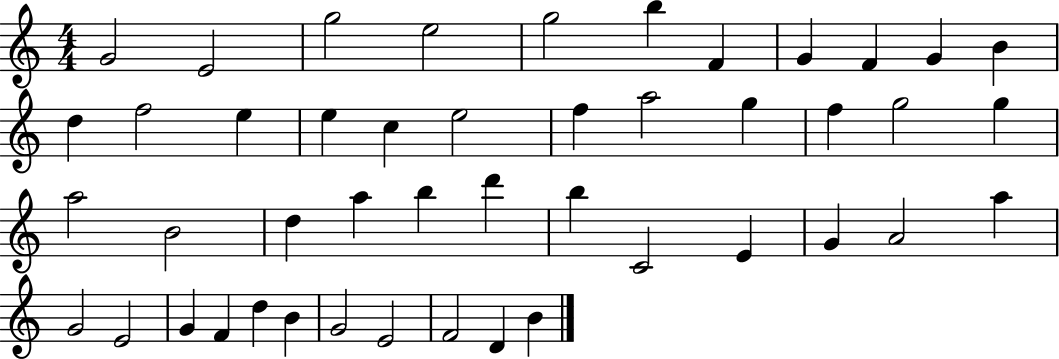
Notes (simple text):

G4/h E4/h G5/h E5/h G5/h B5/q F4/q G4/q F4/q G4/q B4/q D5/q F5/h E5/q E5/q C5/q E5/h F5/q A5/h G5/q F5/q G5/h G5/q A5/h B4/h D5/q A5/q B5/q D6/q B5/q C4/h E4/q G4/q A4/h A5/q G4/h E4/h G4/q F4/q D5/q B4/q G4/h E4/h F4/h D4/q B4/q